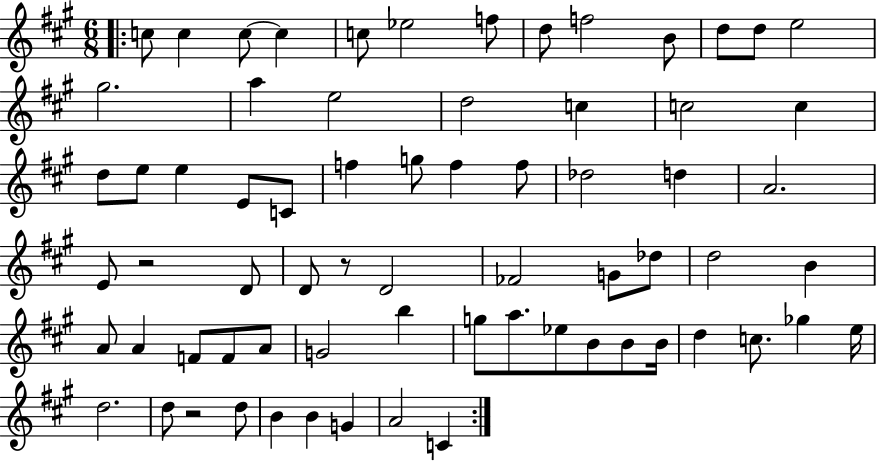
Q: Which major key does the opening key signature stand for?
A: A major